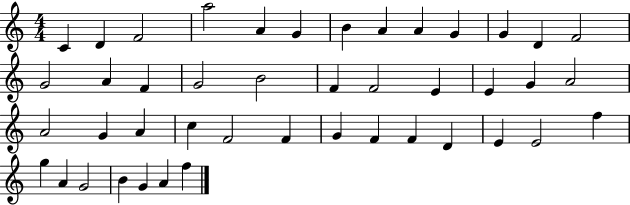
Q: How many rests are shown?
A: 0